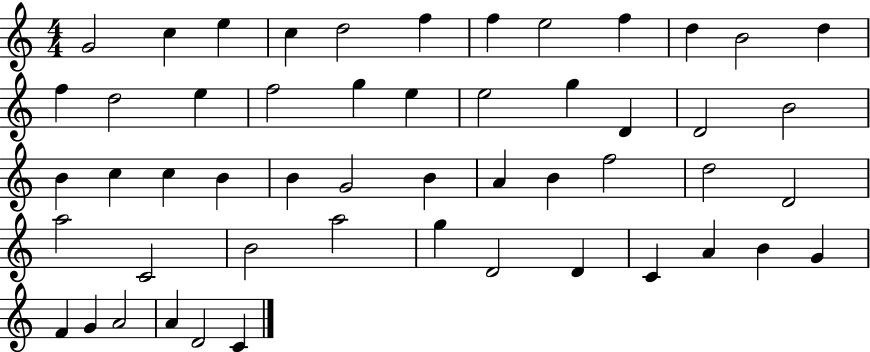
G4/h C5/q E5/q C5/q D5/h F5/q F5/q E5/h F5/q D5/q B4/h D5/q F5/q D5/h E5/q F5/h G5/q E5/q E5/h G5/q D4/q D4/h B4/h B4/q C5/q C5/q B4/q B4/q G4/h B4/q A4/q B4/q F5/h D5/h D4/h A5/h C4/h B4/h A5/h G5/q D4/h D4/q C4/q A4/q B4/q G4/q F4/q G4/q A4/h A4/q D4/h C4/q